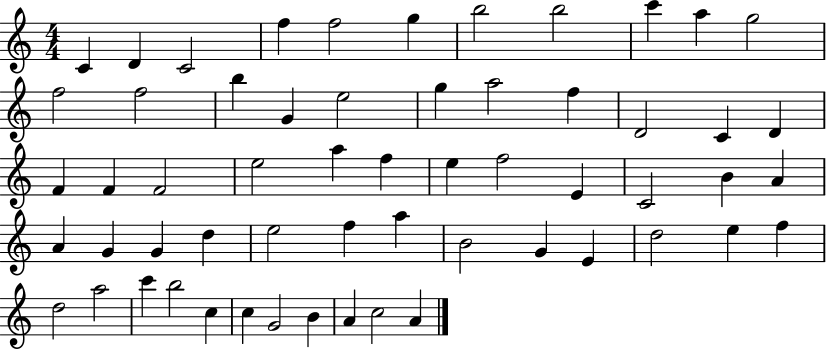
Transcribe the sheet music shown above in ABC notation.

X:1
T:
M:4/4
L:1/8
K:C
C2 D2 C4 | f2 f4 g2 | b4 b4 | c'2 a2 g4 |
f4 f4 | b2 G2 e4 | g2 a4 f2 | D4 C2 D2 |
F2 F2 F4 | e4 a2 f2 | e2 f4 E2 | C4 B2 A2 |
A2 G2 G2 d2 | e4 f2 a2 | B4 G2 E2 | d4 e2 f2 |
d4 a4 | c'2 b4 c2 | c2 G4 B2 | A2 c4 A2 |]